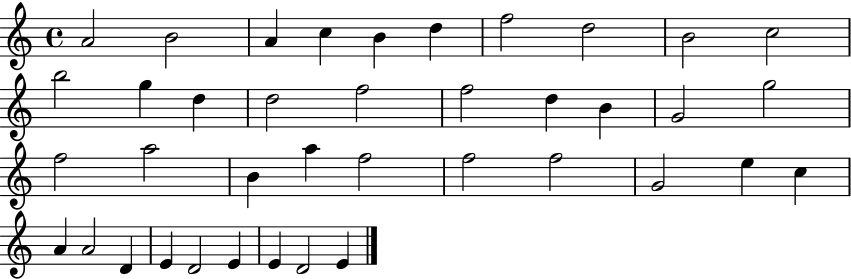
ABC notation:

X:1
T:
M:C
L:1/8
K:C
A4 B4 | A2 c2 B2 d2 | f4 d4 | B4 c4 |
b4 g2 d2 | d4 f4 | f4 d2 B2 | G4 g4 |
f4 a4 | B2 a2 f4 | f4 f4 | G4 e2 c2 |
A2 A4 D2 | E2 D4 E2 | E2 D4 E2 |]